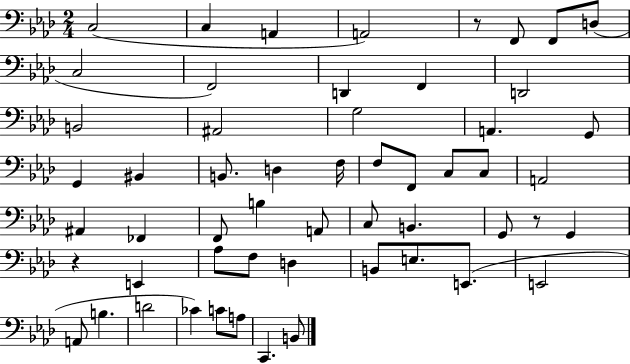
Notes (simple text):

C3/h C3/q A2/q A2/h R/e F2/e F2/e D3/e C3/h F2/h D2/q F2/q D2/h B2/h A#2/h G3/h A2/q. G2/e G2/q B#2/q B2/e. D3/q F3/s F3/e F2/e C3/e C3/e A2/h A#2/q Fb2/q F2/e B3/q A2/e C3/e B2/q. G2/e R/e G2/q R/q E2/q Ab3/e F3/e D3/q B2/e E3/e. E2/e. E2/h A2/e B3/q. D4/h Cb4/q C4/e A3/e C2/q. B2/e